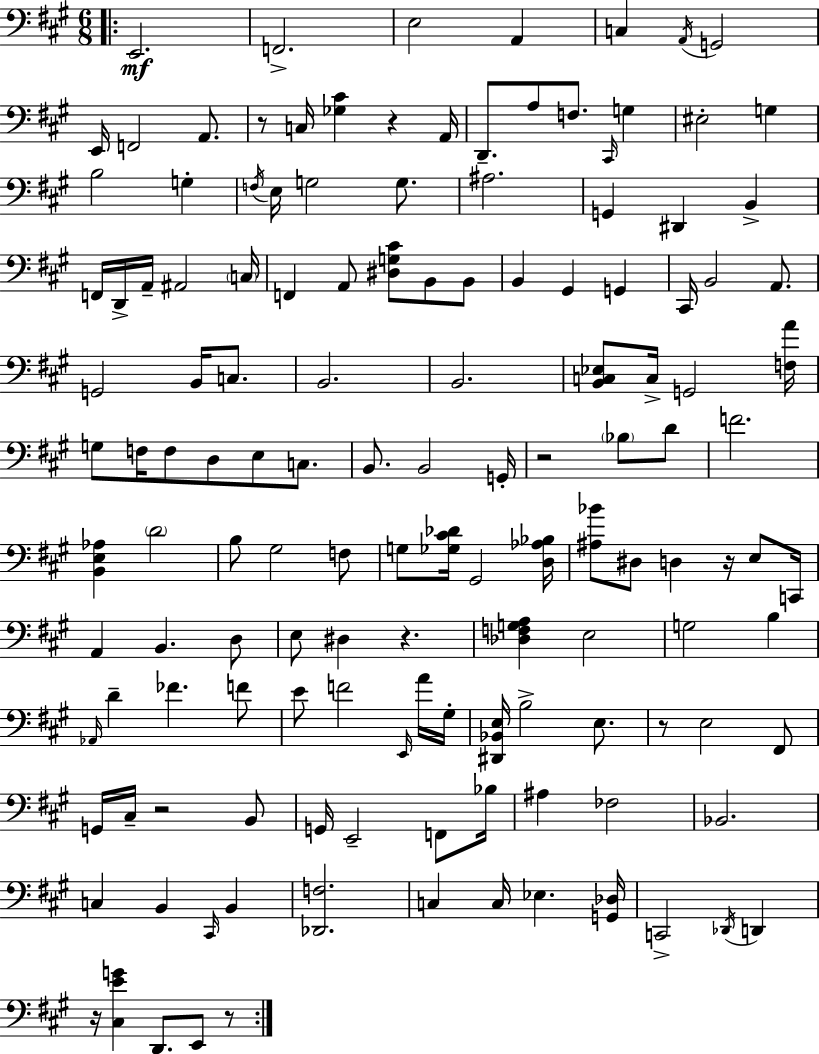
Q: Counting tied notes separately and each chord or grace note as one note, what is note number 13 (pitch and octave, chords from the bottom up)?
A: A2